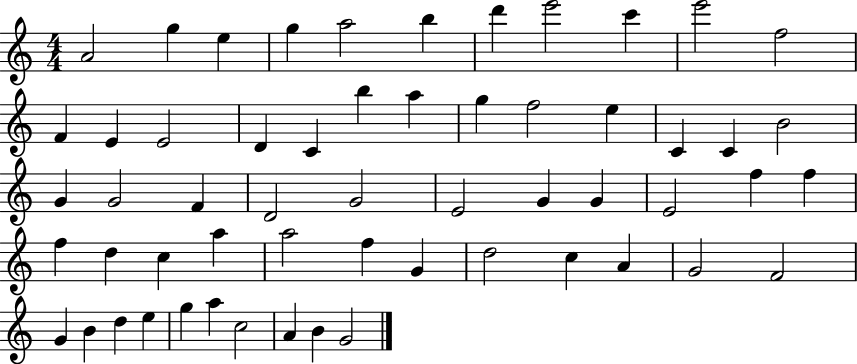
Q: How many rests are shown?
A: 0